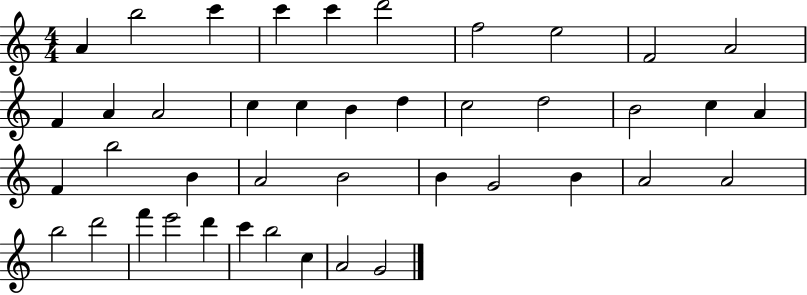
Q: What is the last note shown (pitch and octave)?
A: G4